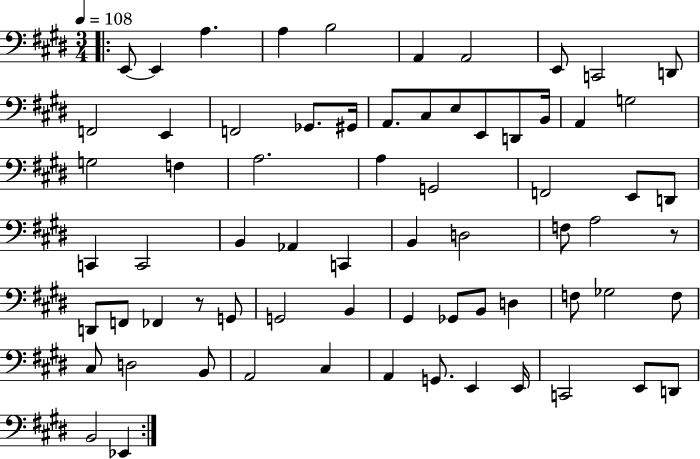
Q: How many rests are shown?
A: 2